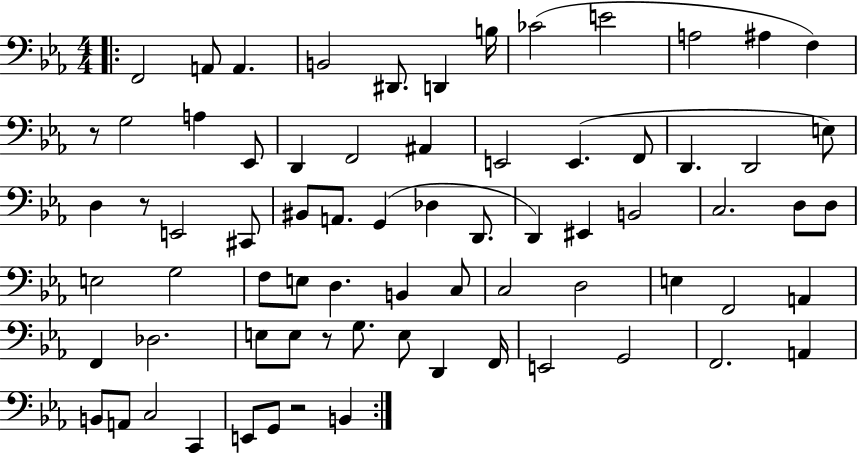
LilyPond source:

{
  \clef bass
  \numericTimeSignature
  \time 4/4
  \key ees \major
  \repeat volta 2 { \bar ".|:" f,2 a,8 a,4. | b,2 dis,8. d,4 b16 | ces'2( e'2 | a2 ais4 f4) | \break r8 g2 a4 ees,8 | d,4 f,2 ais,4 | e,2 e,4.( f,8 | d,4. d,2 e8) | \break d4 r8 e,2 cis,8 | bis,8 a,8. g,4( des4 d,8. | d,4) eis,4 b,2 | c2. d8 d8 | \break e2 g2 | f8 e8 d4. b,4 c8 | c2 d2 | e4 f,2 a,4 | \break f,4 des2. | e8 e8 r8 g8. e8 d,4 f,16 | e,2 g,2 | f,2. a,4 | \break b,8 a,8 c2 c,4 | e,8 g,8 r2 b,4 | }
}